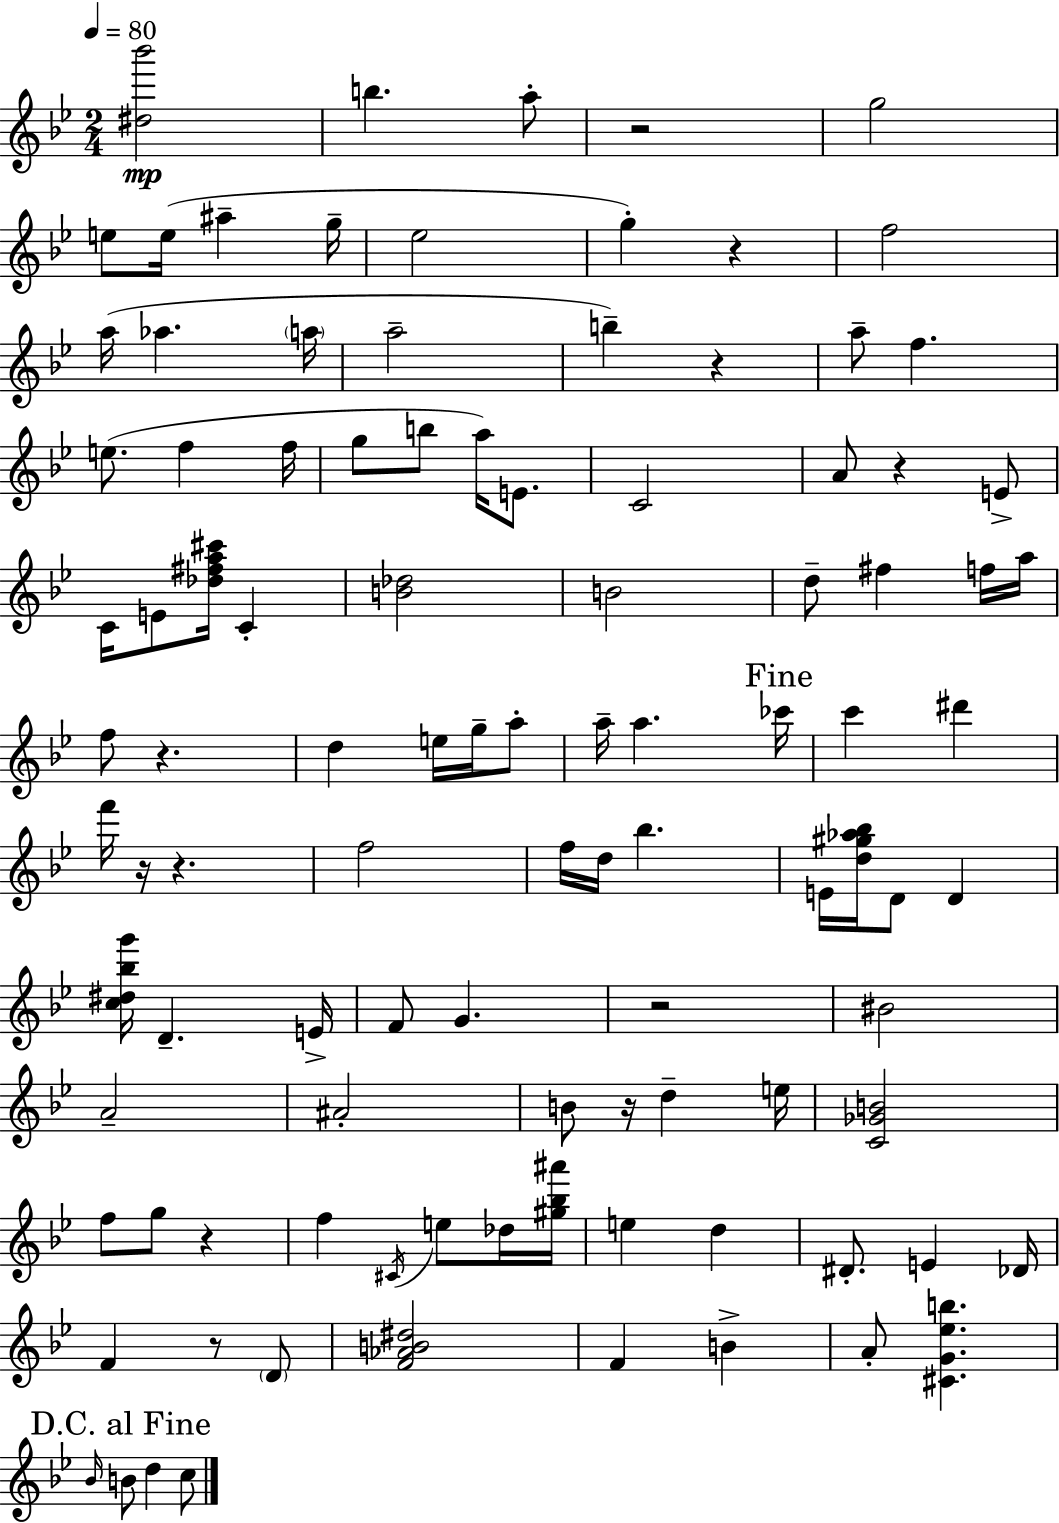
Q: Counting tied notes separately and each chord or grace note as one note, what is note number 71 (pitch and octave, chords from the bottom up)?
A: G5